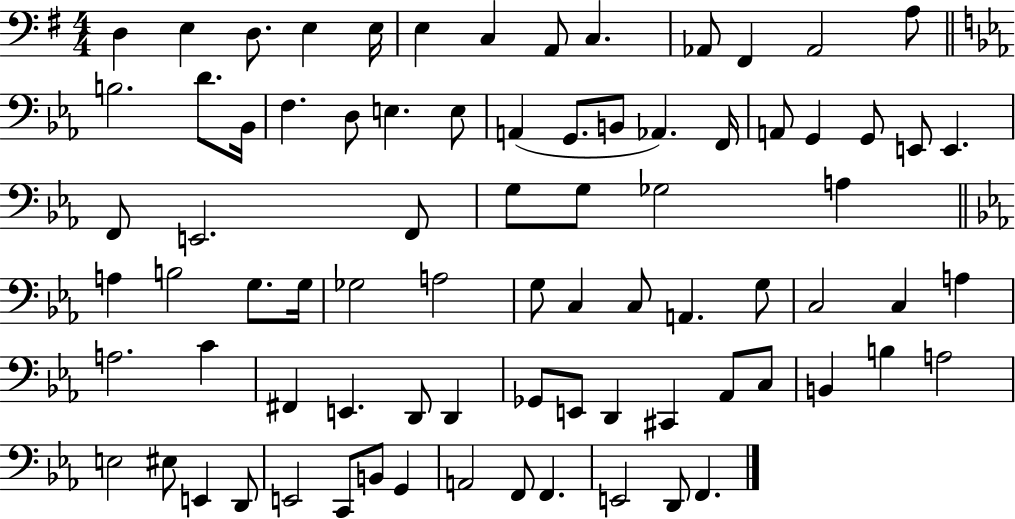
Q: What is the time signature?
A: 4/4